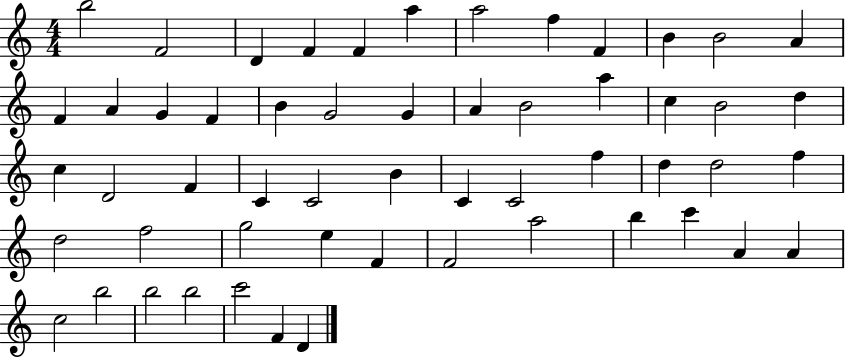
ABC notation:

X:1
T:
M:4/4
L:1/8
K:C
b4 F4 | D2 F2 F2 a2 | a4 f2 F2 | B2 B4 A2 |
F2 A2 G2 F2 | B2 G4 G2 | A2 B4 a2 | c2 B4 d2 |
c2 D4 F2 | C2 C4 B2 | C2 C4 f2 | d2 d4 f2 |
d4 f4 | g4 e2 F2 | F4 a4 | b2 c'2 A2 A2 |
c4 b4 | b4 b4 | c'4 F2 D2 |]